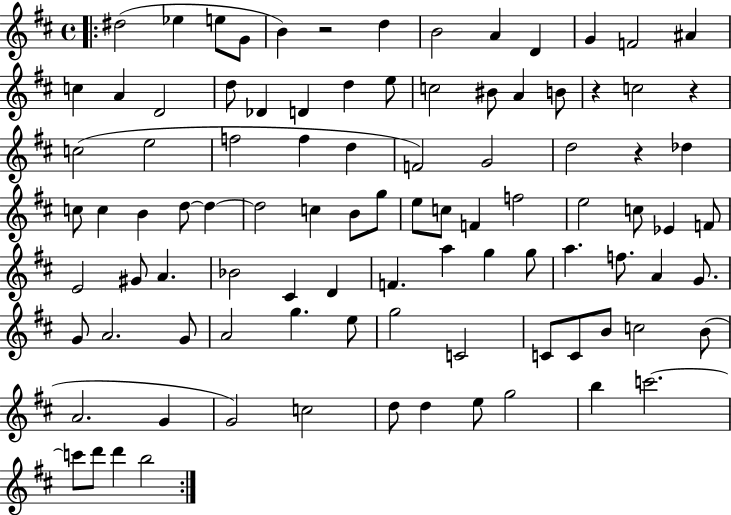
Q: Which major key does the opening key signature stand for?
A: D major